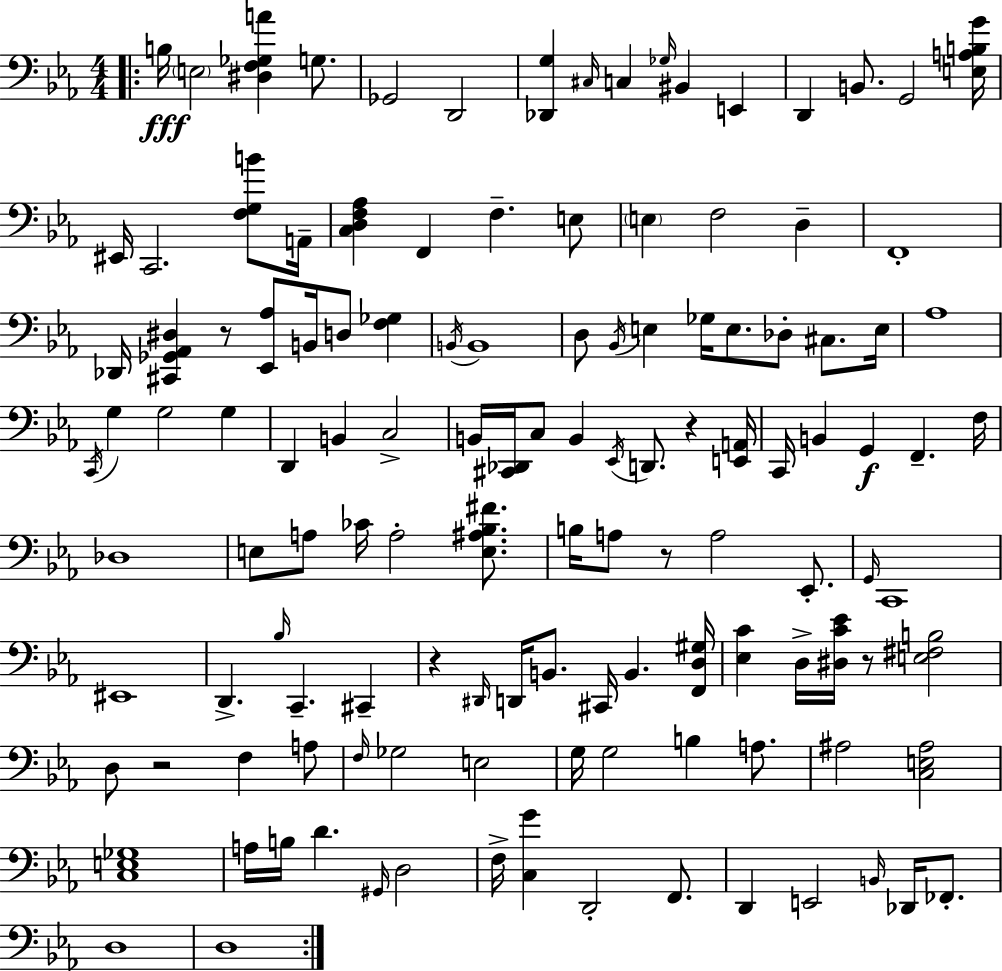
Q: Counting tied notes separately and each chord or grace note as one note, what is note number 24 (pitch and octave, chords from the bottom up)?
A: E3